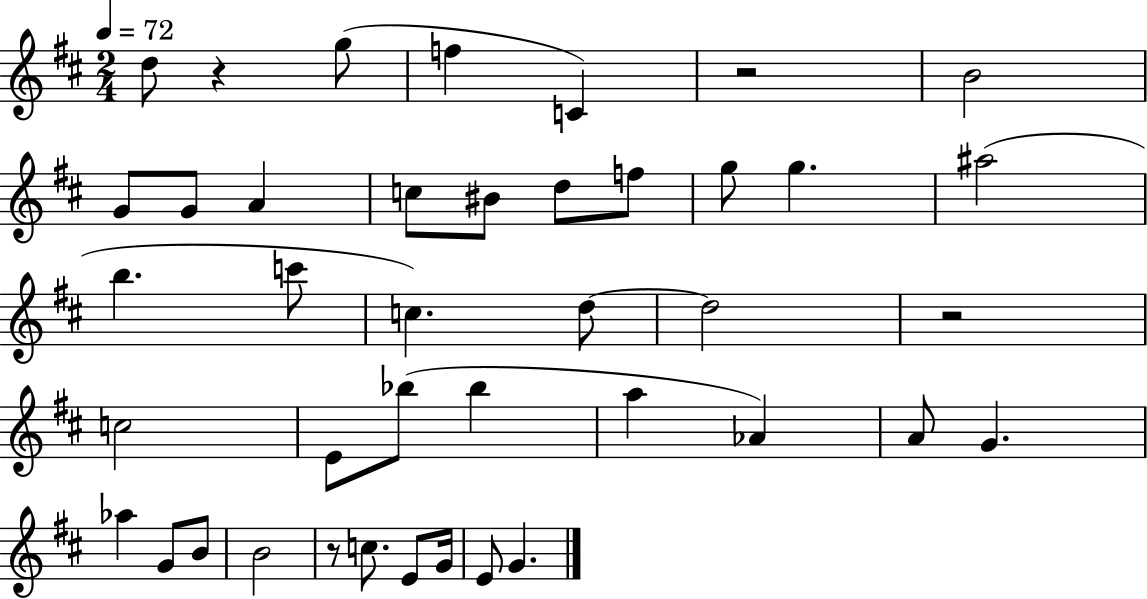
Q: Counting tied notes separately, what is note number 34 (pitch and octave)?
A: E4